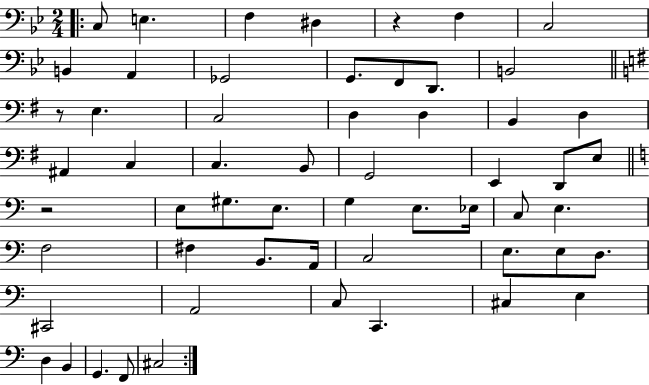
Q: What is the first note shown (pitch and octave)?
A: C3